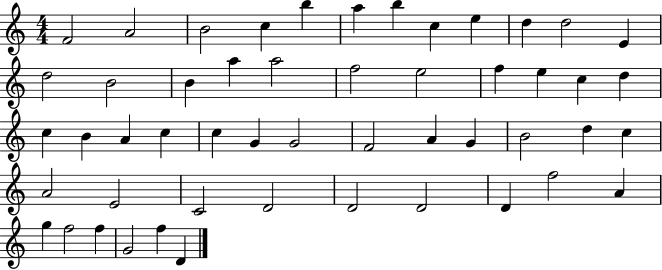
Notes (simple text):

F4/h A4/h B4/h C5/q B5/q A5/q B5/q C5/q E5/q D5/q D5/h E4/q D5/h B4/h B4/q A5/q A5/h F5/h E5/h F5/q E5/q C5/q D5/q C5/q B4/q A4/q C5/q C5/q G4/q G4/h F4/h A4/q G4/q B4/h D5/q C5/q A4/h E4/h C4/h D4/h D4/h D4/h D4/q F5/h A4/q G5/q F5/h F5/q G4/h F5/q D4/q